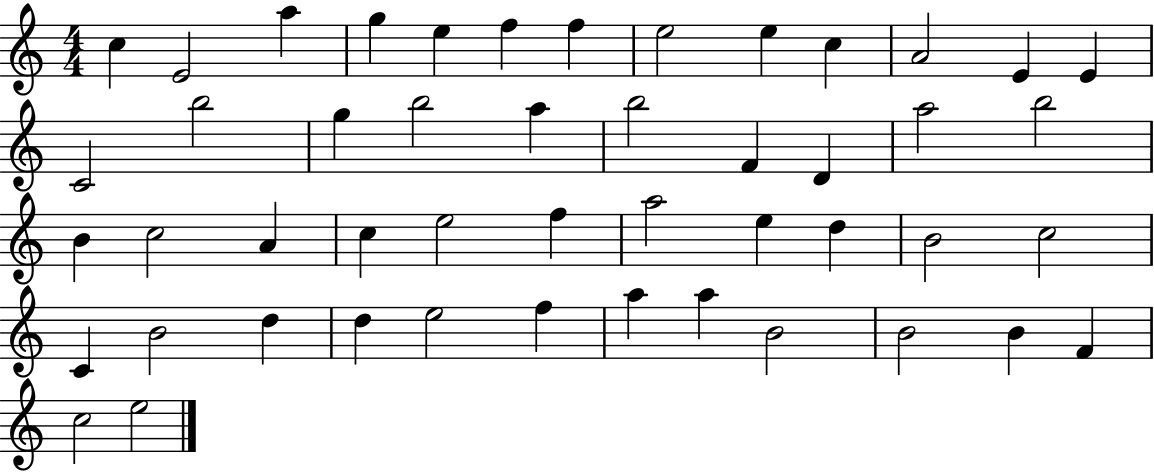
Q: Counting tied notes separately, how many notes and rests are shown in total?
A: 48